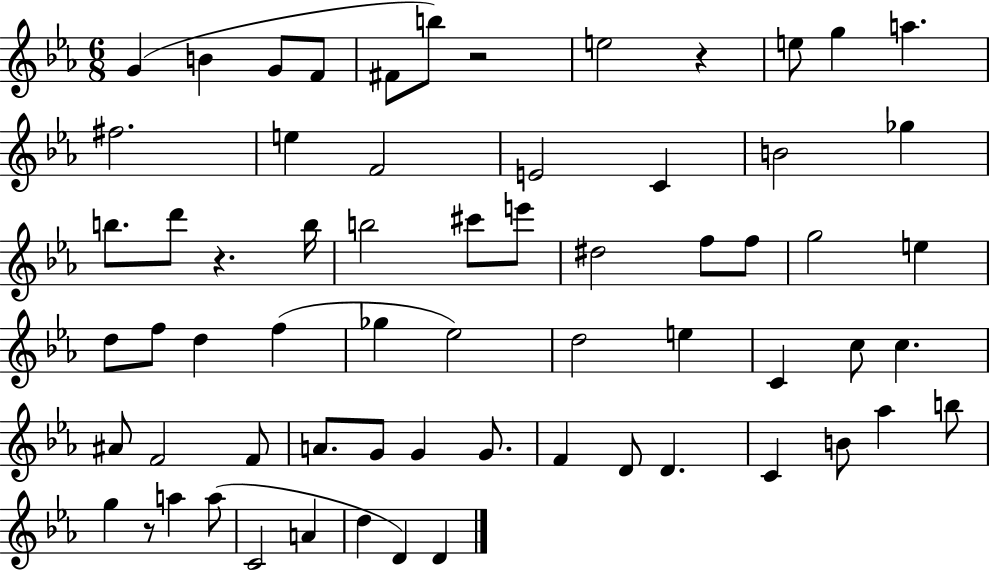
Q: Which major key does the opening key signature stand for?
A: Eb major